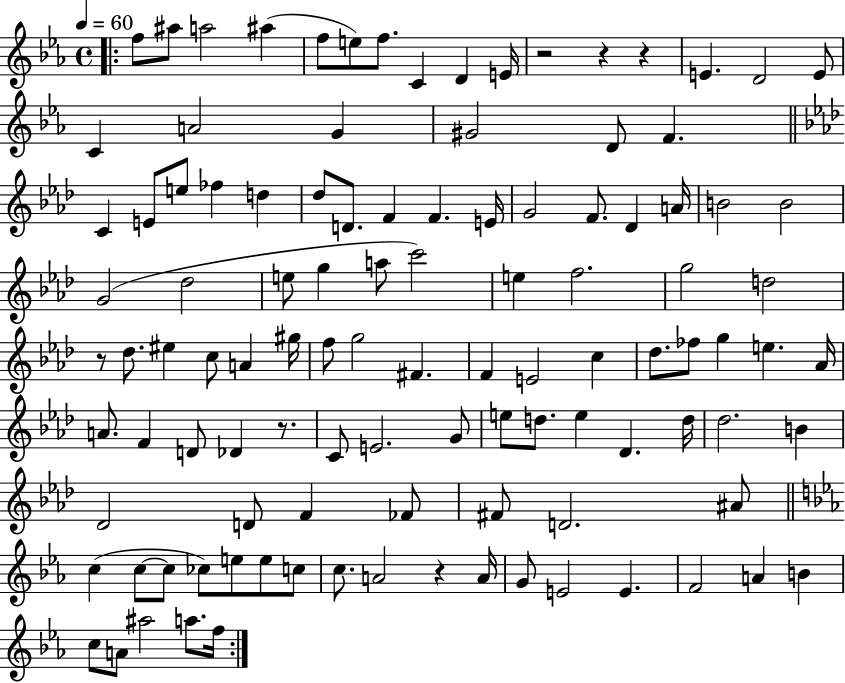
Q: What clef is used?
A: treble